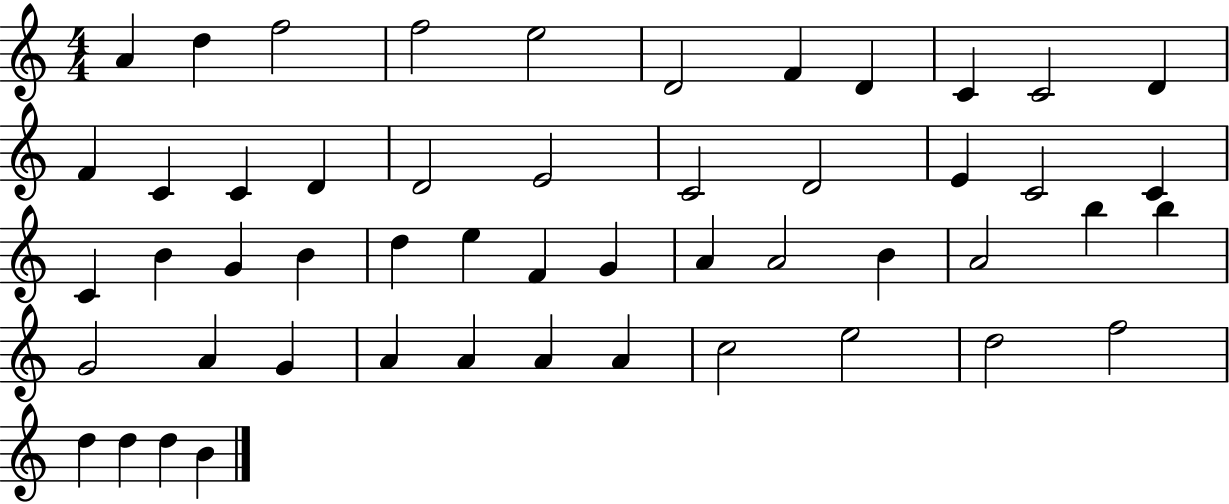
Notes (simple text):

A4/q D5/q F5/h F5/h E5/h D4/h F4/q D4/q C4/q C4/h D4/q F4/q C4/q C4/q D4/q D4/h E4/h C4/h D4/h E4/q C4/h C4/q C4/q B4/q G4/q B4/q D5/q E5/q F4/q G4/q A4/q A4/h B4/q A4/h B5/q B5/q G4/h A4/q G4/q A4/q A4/q A4/q A4/q C5/h E5/h D5/h F5/h D5/q D5/q D5/q B4/q